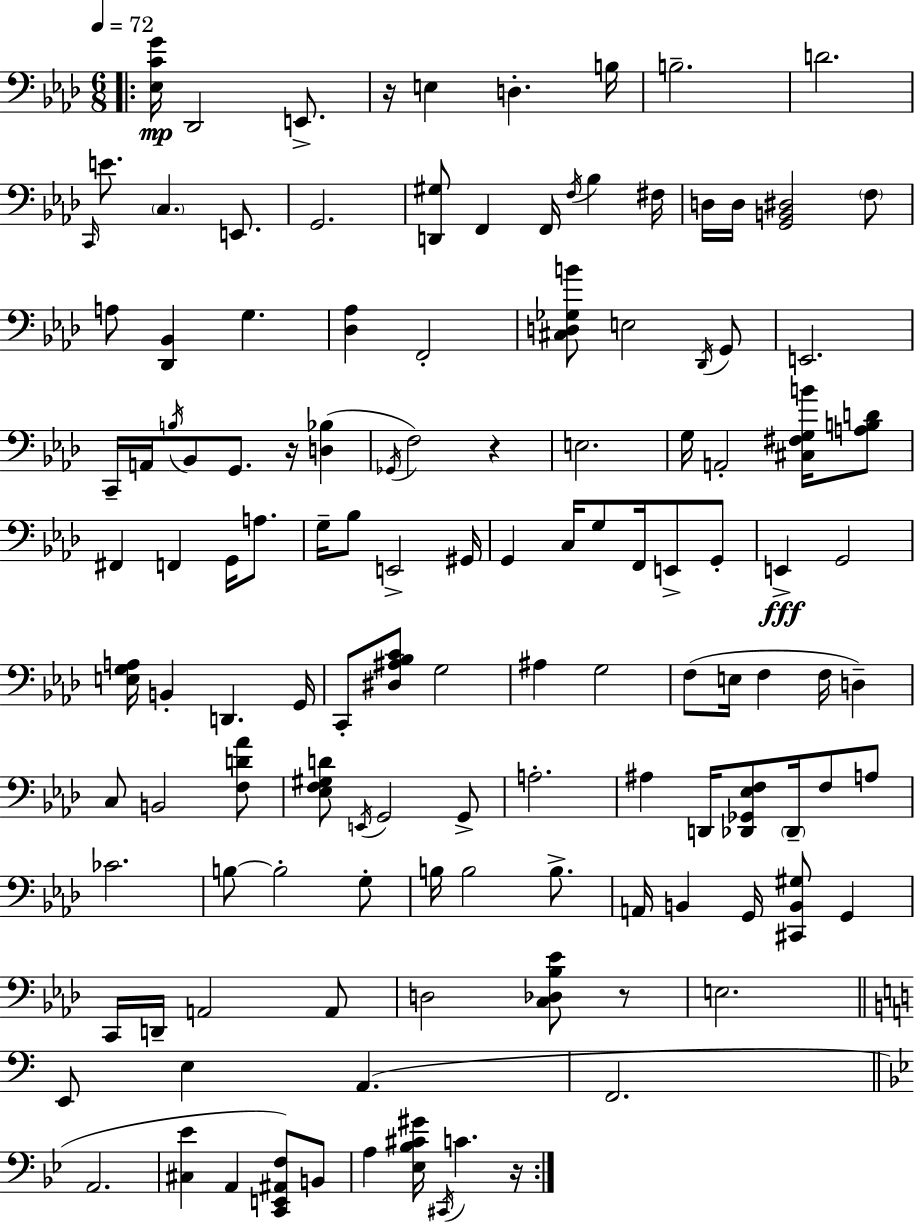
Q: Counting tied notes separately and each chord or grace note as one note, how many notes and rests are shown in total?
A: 127